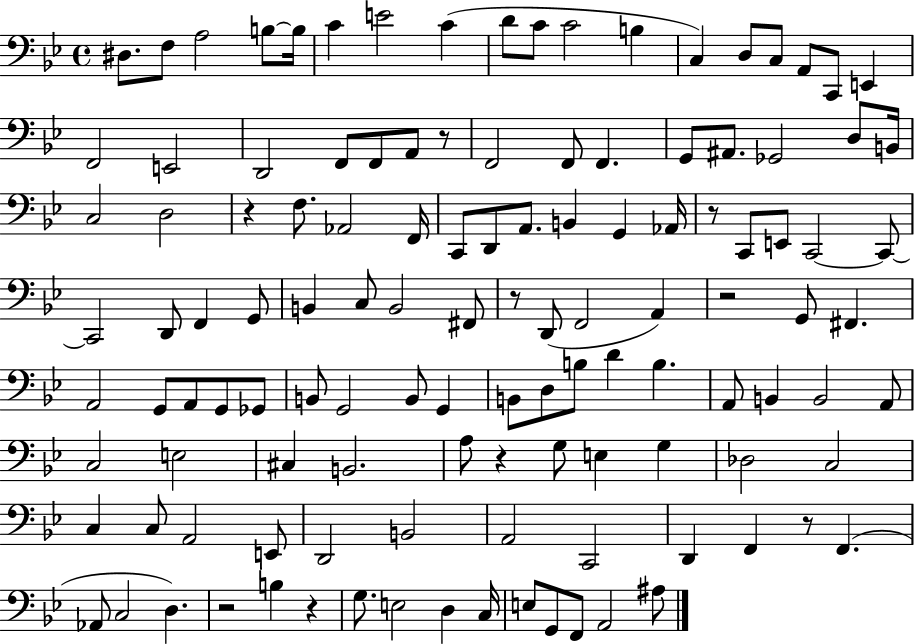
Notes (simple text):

D#3/e. F3/e A3/h B3/e B3/s C4/q E4/h C4/q D4/e C4/e C4/h B3/q C3/q D3/e C3/e A2/e C2/e E2/q F2/h E2/h D2/h F2/e F2/e A2/e R/e F2/h F2/e F2/q. G2/e A#2/e. Gb2/h D3/e B2/s C3/h D3/h R/q F3/e. Ab2/h F2/s C2/e D2/e A2/e. B2/q G2/q Ab2/s R/e C2/e E2/e C2/h C2/e C2/h D2/e F2/q G2/e B2/q C3/e B2/h F#2/e R/e D2/e F2/h A2/q R/h G2/e F#2/q. A2/h G2/e A2/e G2/e Gb2/e B2/e G2/h B2/e G2/q B2/e D3/e B3/e D4/q B3/q. A2/e B2/q B2/h A2/e C3/h E3/h C#3/q B2/h. A3/e R/q G3/e E3/q G3/q Db3/h C3/h C3/q C3/e A2/h E2/e D2/h B2/h A2/h C2/h D2/q F2/q R/e F2/q. Ab2/e C3/h D3/q. R/h B3/q R/q G3/e. E3/h D3/q C3/s E3/e G2/e F2/e A2/h A#3/e